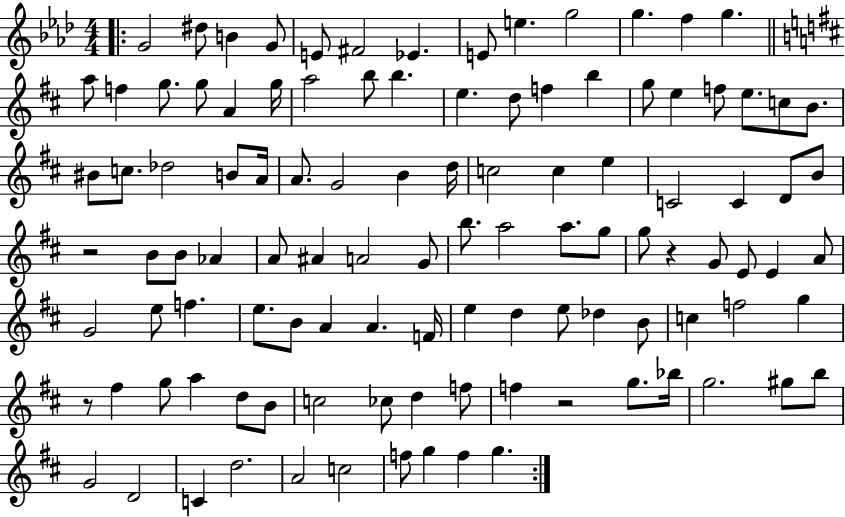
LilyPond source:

{
  \clef treble
  \numericTimeSignature
  \time 4/4
  \key aes \major
  \repeat volta 2 { \bar ".|:" g'2 dis''8 b'4 g'8 | e'8 fis'2 ees'4. | e'8 e''4. g''2 | g''4. f''4 g''4. | \break \bar "||" \break \key b \minor a''8 f''4 g''8. g''8 a'4 g''16 | a''2 b''8 b''4. | e''4. d''8 f''4 b''4 | g''8 e''4 f''8 e''8. c''8 b'8. | \break bis'8 c''8. des''2 b'8 a'16 | a'8. g'2 b'4 d''16 | c''2 c''4 e''4 | c'2 c'4 d'8 b'8 | \break r2 b'8 b'8 aes'4 | a'8 ais'4 a'2 g'8 | b''8. a''2 a''8. g''8 | g''8 r4 g'8 e'8 e'4 a'8 | \break g'2 e''8 f''4. | e''8. b'8 a'4 a'4. f'16 | e''4 d''4 e''8 des''4 b'8 | c''4 f''2 g''4 | \break r8 fis''4 g''8 a''4 d''8 b'8 | c''2 ces''8 d''4 f''8 | f''4 r2 g''8. bes''16 | g''2. gis''8 b''8 | \break g'2 d'2 | c'4 d''2. | a'2 c''2 | f''8 g''4 f''4 g''4. | \break }
}